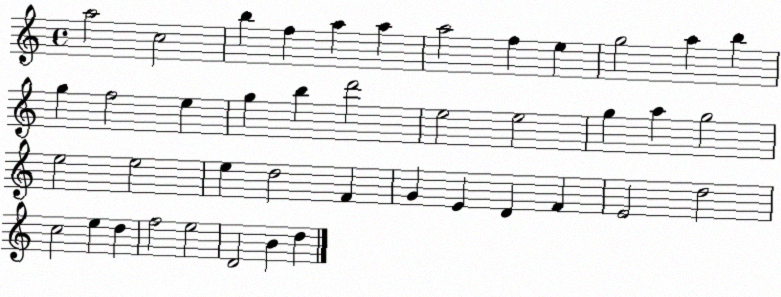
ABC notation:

X:1
T:
M:C
L:1/8
K:C
a4 c4 | b2 f2 a2 a2 | a4 f2 e2 | g4 a2 b2 |
g2 f4 e2 | g2 b2 d'4 | e4 e4 | g2 a2 g4 |
e4 e4 | e2 d4 F2 | G2 E2 D2 F2 | E4 d4 |
c4 e2 d2 | f4 e4 | D4 B2 d2 |]